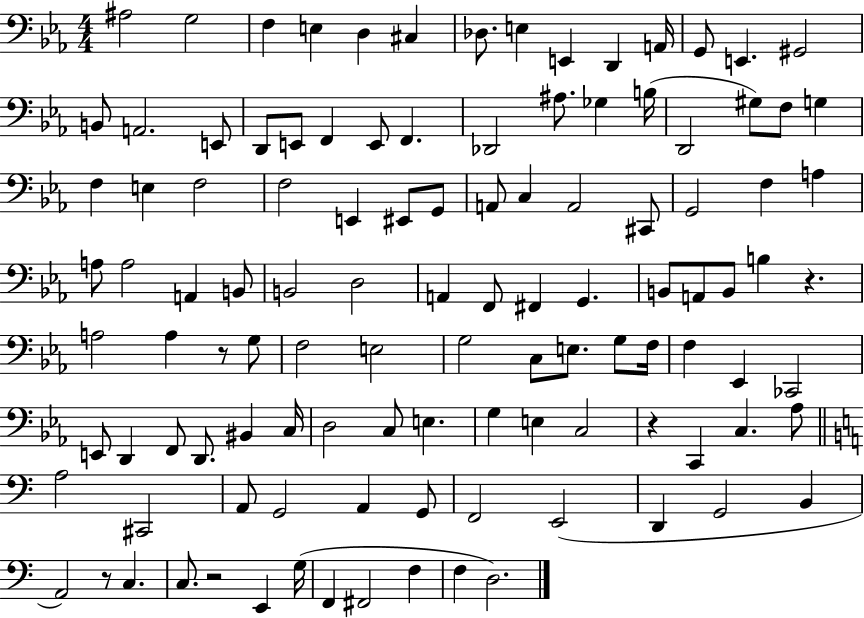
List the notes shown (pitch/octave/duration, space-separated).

A#3/h G3/h F3/q E3/q D3/q C#3/q Db3/e. E3/q E2/q D2/q A2/s G2/e E2/q. G#2/h B2/e A2/h. E2/e D2/e E2/e F2/q E2/e F2/q. Db2/h A#3/e. Gb3/q B3/s D2/h G#3/e F3/e G3/q F3/q E3/q F3/h F3/h E2/q E#2/e G2/e A2/e C3/q A2/h C#2/e G2/h F3/q A3/q A3/e A3/h A2/q B2/e B2/h D3/h A2/q F2/e F#2/q G2/q. B2/e A2/e B2/e B3/q R/q. A3/h A3/q R/e G3/e F3/h E3/h G3/h C3/e E3/e. G3/e F3/s F3/q Eb2/q Cb2/h E2/e D2/q F2/e D2/e. B#2/q C3/s D3/h C3/e E3/q. G3/q E3/q C3/h R/q C2/q C3/q. Ab3/e A3/h C#2/h A2/e G2/h A2/q G2/e F2/h E2/h D2/q G2/h B2/q A2/h R/e C3/q. C3/e. R/h E2/q G3/s F2/q F#2/h F3/q F3/q D3/h.